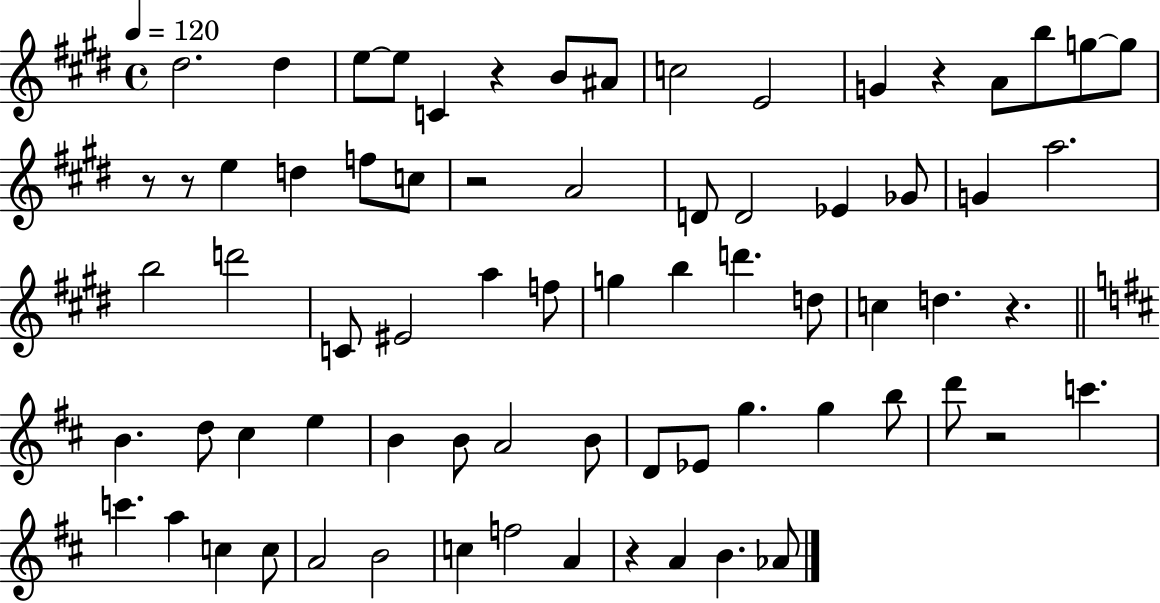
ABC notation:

X:1
T:
M:C
L:1/8
Q:1/4=120
K:E
d6 d2 | e- e =C2 z2 B ^A | =c4 E4 | =G2 z2 A b =g- =g |
z z e2 =d2 =f =c | z4 A4 | =D =D4 _E2 _G | =G2 a6 |
b4 =d'4 | =C ^E4 a2 =f | =g2 b2 =d'3 =d | =c2 =d3 z3 ||
K:D
B3 d c2 e2 | B2 B A4 B | D _E g3 g2 b | d' z4 =c'3 |
=c'3 a2 =c2 =c | A4 B4 | =c2 =f4 A2 | z2 A2 B3 _A |]